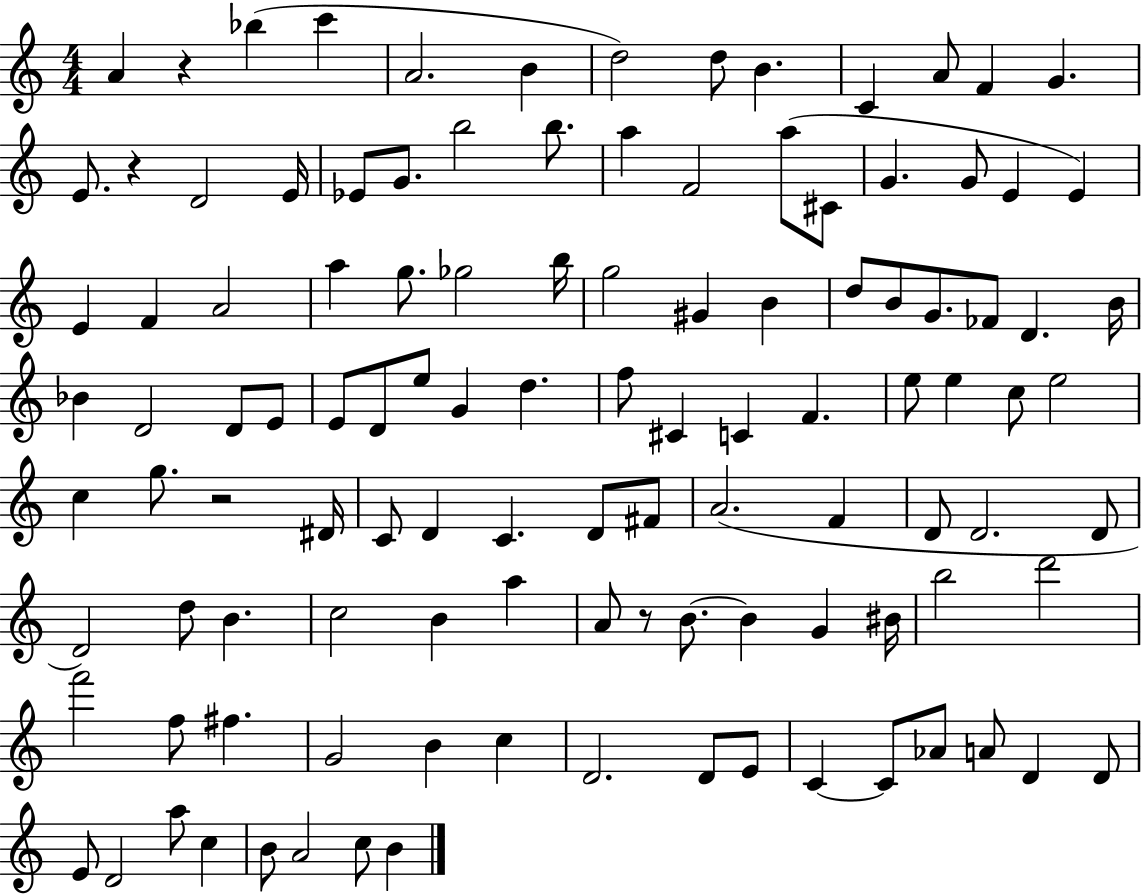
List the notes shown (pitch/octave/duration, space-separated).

A4/q R/q Bb5/q C6/q A4/h. B4/q D5/h D5/e B4/q. C4/q A4/e F4/q G4/q. E4/e. R/q D4/h E4/s Eb4/e G4/e. B5/h B5/e. A5/q F4/h A5/e C#4/e G4/q. G4/e E4/q E4/q E4/q F4/q A4/h A5/q G5/e. Gb5/h B5/s G5/h G#4/q B4/q D5/e B4/e G4/e. Fb4/e D4/q. B4/s Bb4/q D4/h D4/e E4/e E4/e D4/e E5/e G4/q D5/q. F5/e C#4/q C4/q F4/q. E5/e E5/q C5/e E5/h C5/q G5/e. R/h D#4/s C4/e D4/q C4/q. D4/e F#4/e A4/h. F4/q D4/e D4/h. D4/e D4/h D5/e B4/q. C5/h B4/q A5/q A4/e R/e B4/e. B4/q G4/q B#4/s B5/h D6/h F6/h F5/e F#5/q. G4/h B4/q C5/q D4/h. D4/e E4/e C4/q C4/e Ab4/e A4/e D4/q D4/e E4/e D4/h A5/e C5/q B4/e A4/h C5/e B4/q